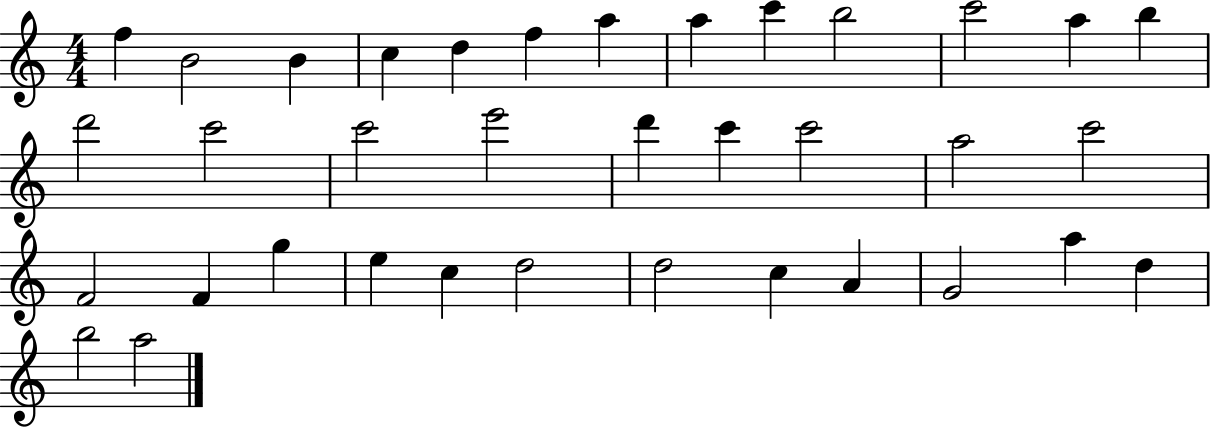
X:1
T:
M:4/4
L:1/8
K:C
f2 B4 B2 | c2 d2 f2 a2 | a2 c'2 b4 | c'4 a2 b2 |
d'4 c'4 | c'4 e'4 | d'2 c'2 c'4 | a4 c'4 |
F4 F2 g2 | e2 c2 d4 | d4 c2 A2 | G4 a2 d2 |
b4 a4 |]